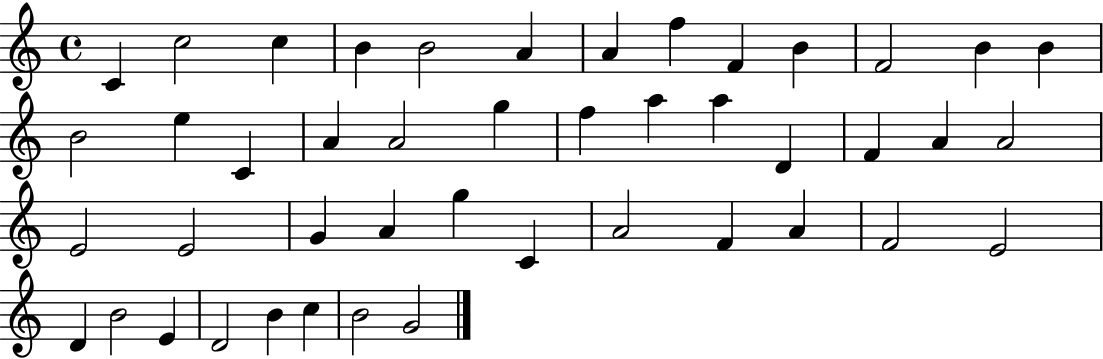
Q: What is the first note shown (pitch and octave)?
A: C4